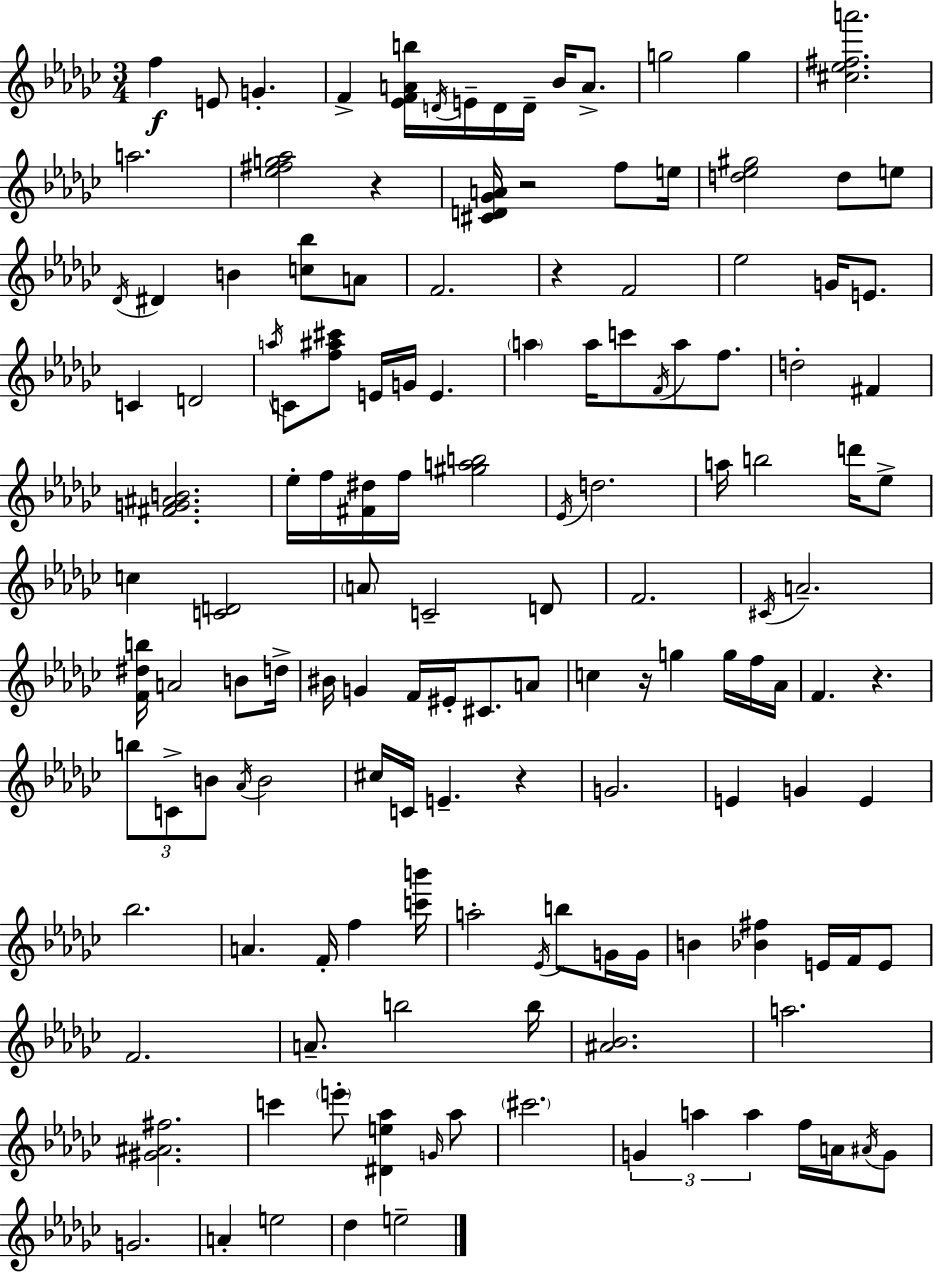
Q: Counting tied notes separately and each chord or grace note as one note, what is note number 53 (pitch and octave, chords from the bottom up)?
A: F5